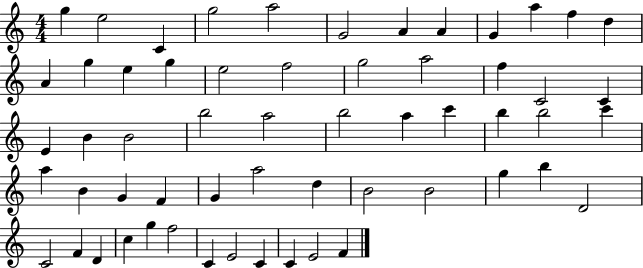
G5/q E5/h C4/q G5/h A5/h G4/h A4/q A4/q G4/q A5/q F5/q D5/q A4/q G5/q E5/q G5/q E5/h F5/h G5/h A5/h F5/q C4/h C4/q E4/q B4/q B4/h B5/h A5/h B5/h A5/q C6/q B5/q B5/h C6/q A5/q B4/q G4/q F4/q G4/q A5/h D5/q B4/h B4/h G5/q B5/q D4/h C4/h F4/q D4/q C5/q G5/q F5/h C4/q E4/h C4/q C4/q E4/h F4/q